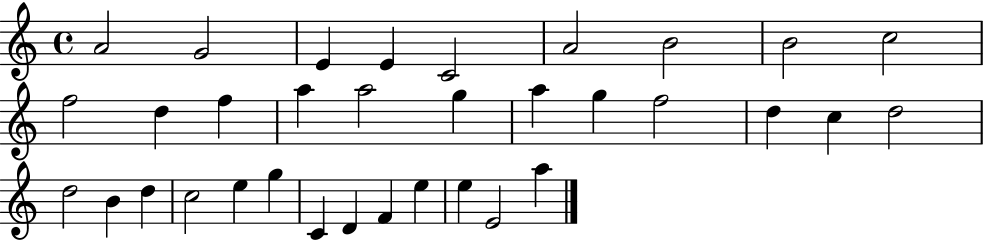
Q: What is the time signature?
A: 4/4